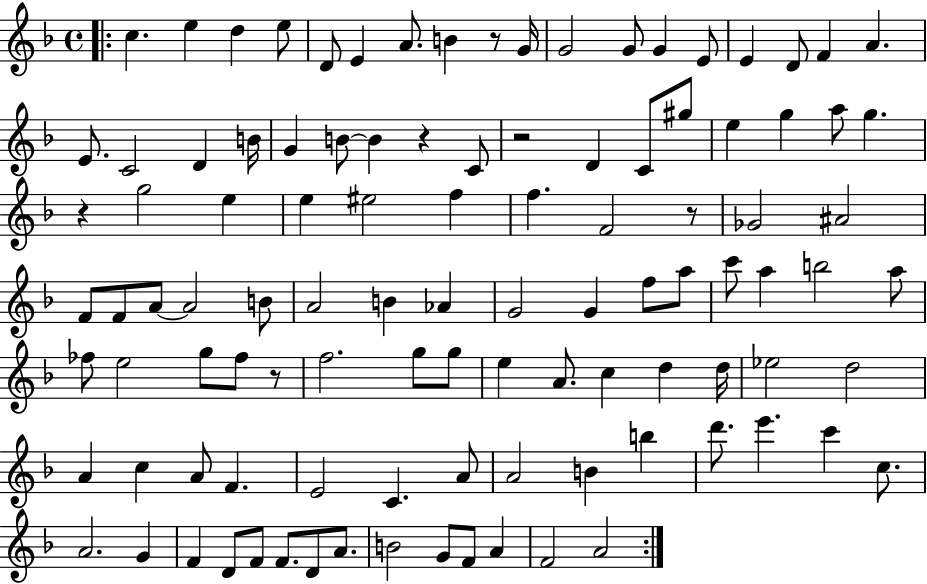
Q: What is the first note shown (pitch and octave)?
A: C5